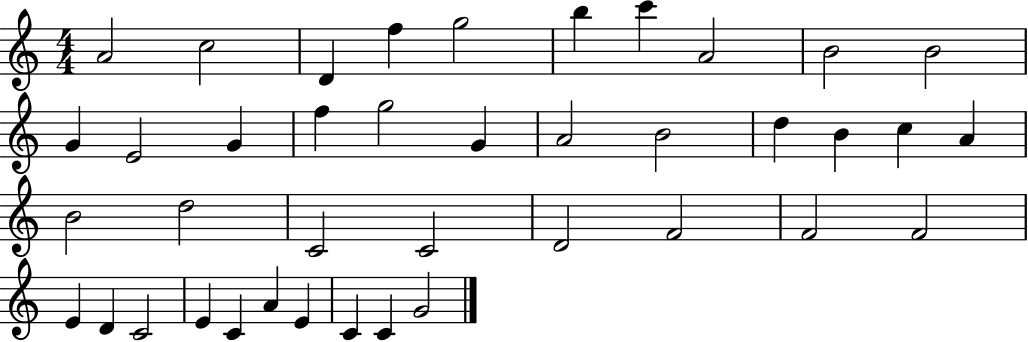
X:1
T:
M:4/4
L:1/8
K:C
A4 c4 | D2 f2 g4 | b2 c'2 A4 | B4 B4 |
G2 E4 G2 | f2 g4 G2 | A4 B4 | d2 B2 c2 A2 |
B4 d4 | C4 C4 | D4 F4 | F4 F4 |
E2 D2 C4 | E2 C2 A2 E2 | C2 C2 G4 |]